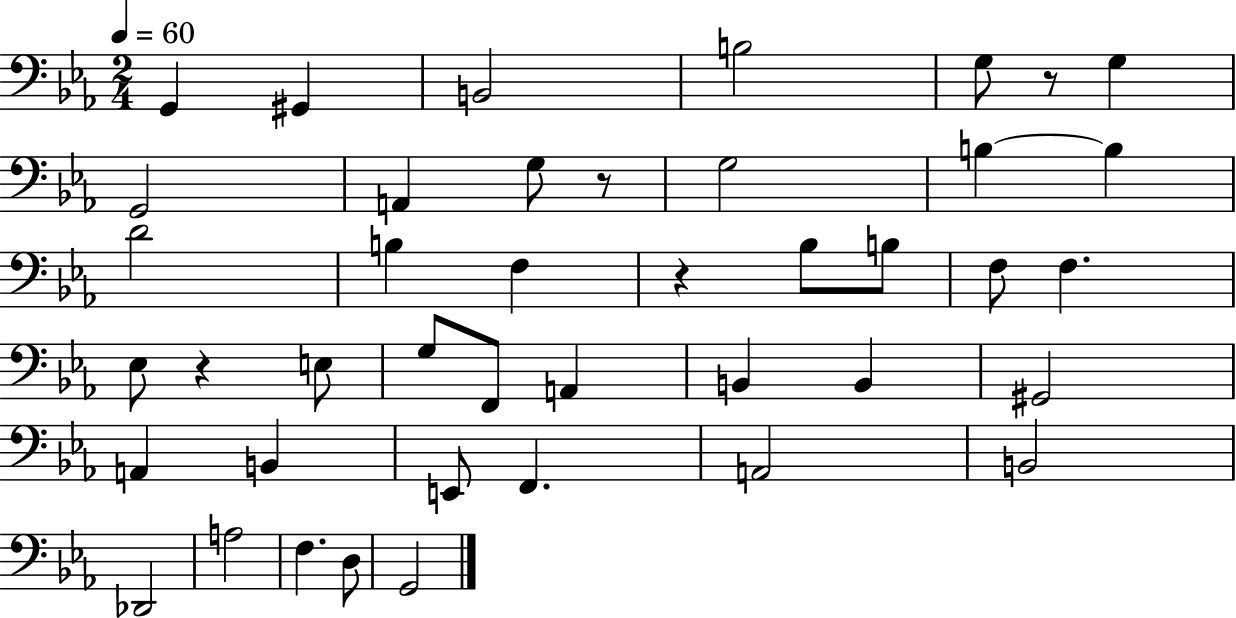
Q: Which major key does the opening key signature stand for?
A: Eb major